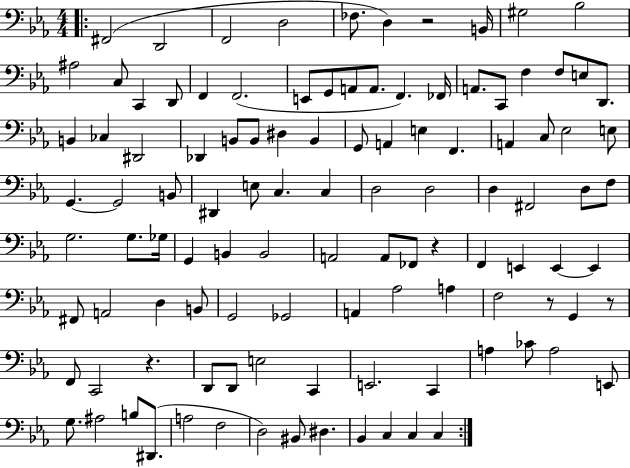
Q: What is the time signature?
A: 4/4